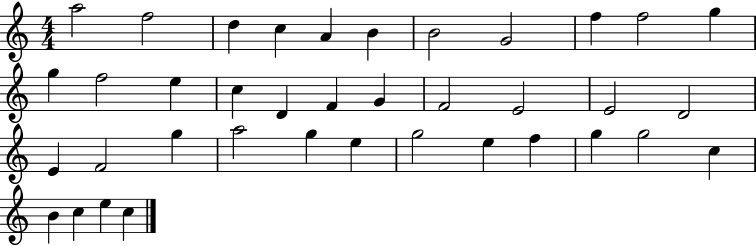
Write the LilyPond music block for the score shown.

{
  \clef treble
  \numericTimeSignature
  \time 4/4
  \key c \major
  a''2 f''2 | d''4 c''4 a'4 b'4 | b'2 g'2 | f''4 f''2 g''4 | \break g''4 f''2 e''4 | c''4 d'4 f'4 g'4 | f'2 e'2 | e'2 d'2 | \break e'4 f'2 g''4 | a''2 g''4 e''4 | g''2 e''4 f''4 | g''4 g''2 c''4 | \break b'4 c''4 e''4 c''4 | \bar "|."
}